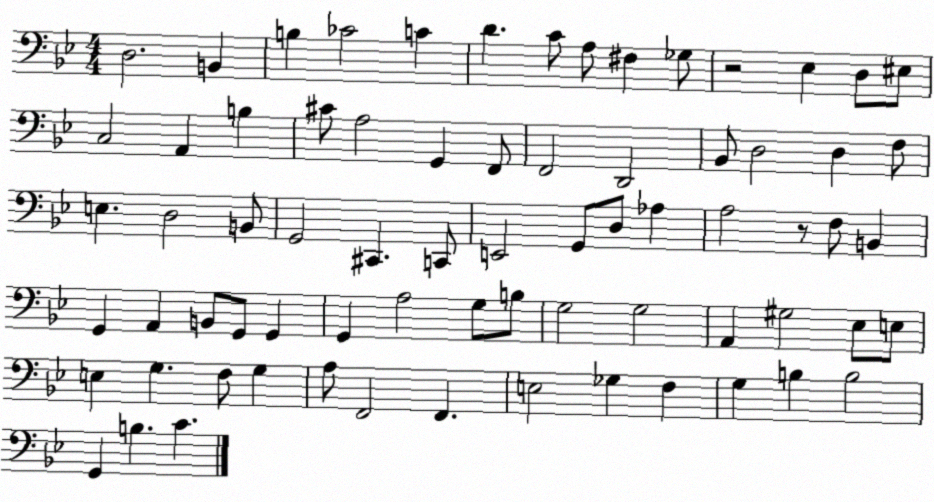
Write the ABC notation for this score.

X:1
T:
M:4/4
L:1/8
K:Bb clef=bass
D,6 =B,,2 | =B,2 _C4 =C2 | D3 C A, ^F,2 _G, | z4 E,2 D, ^E, |
C,4 A,,2 =B,2 | ^C A,4 G,,2 F,, | F,,4 D,,4 | B,, D,4 D,2 F, |
=E,3 D,4 =B,, | G,,4 ^C,,3 =C,, | =E,,4 G,, D, _A,2 | A,4 z F, =B,,2 |
G,,2 A,,2 =B,, G,, G,,2 | G,,2 A,4 G, =B, | G,4 G,4 | A,,2 ^G,4 E, =E, |
=E,2 G,3 F, G,2 | A, F,,4 F,,3 | =E,4 _G,2 F,2 | G,2 =B,2 =B,4 |
G,,2 =B,3 C3 |]